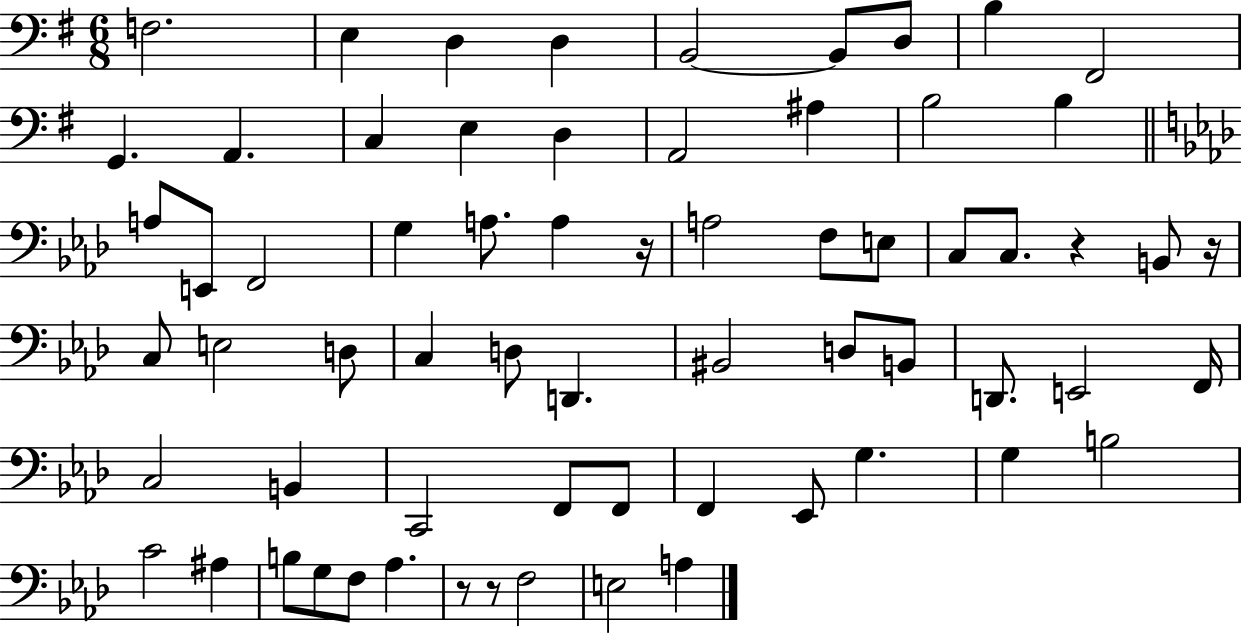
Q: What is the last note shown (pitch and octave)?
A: A3